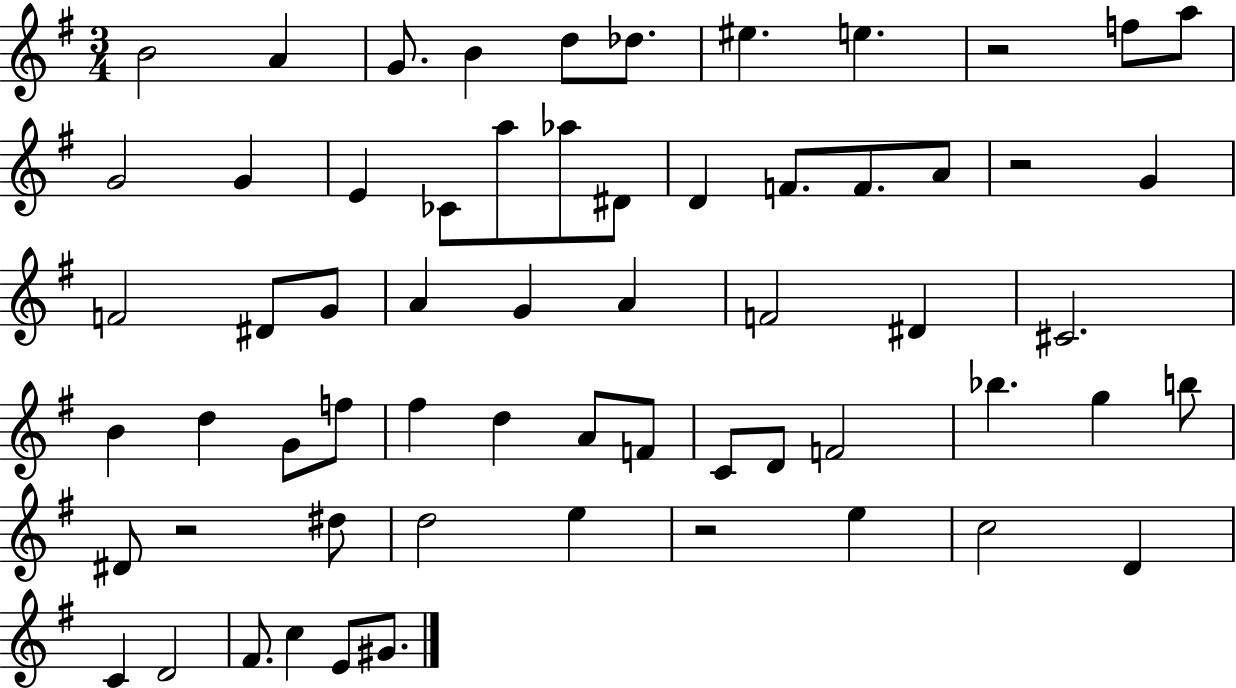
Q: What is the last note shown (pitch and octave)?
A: G#4